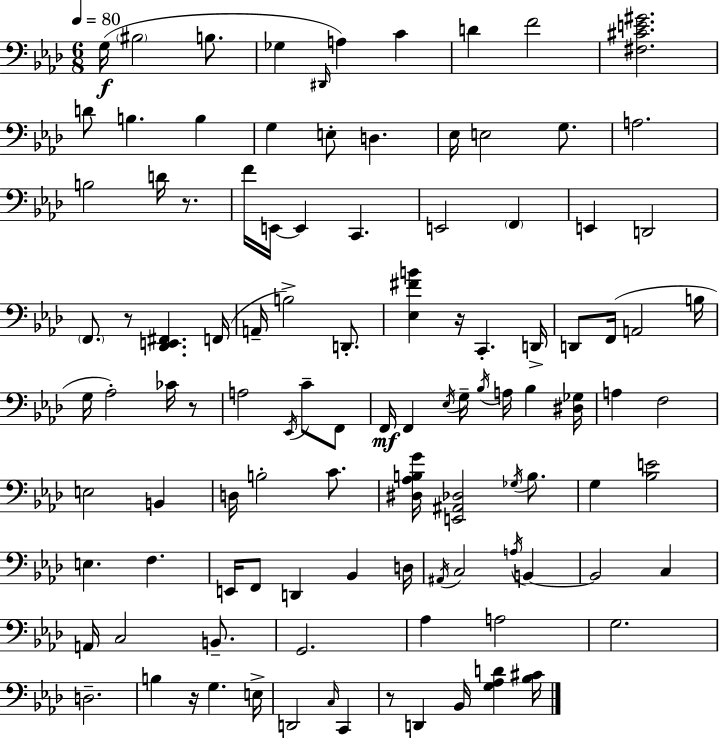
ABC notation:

X:1
T:
M:6/8
L:1/8
Q:1/4=80
K:Fm clef=bass
(!f!G,/2 ^B,4 =B,3/2 | _G,2 {^D,,/2} =A,2) C2 | =D2 F4 | [^F,^C=E^G]6 |
=D =B,3 =B,2 | G,2 .=E, =D,3 | E,/2 =E,4 G,3/2 | =A,6 |
=B,4 =D/2 z3/2 | F/2 =E,,/2- =E,,2 C,,3 | =E,,4 F,,2 | =E,,2 =D,,4 |
F,,3/2 z [D,,=E,,^F,,]3 (=F,,/2 | !tenuto!=A,,/2 !accent!=B,4) .=D,,3/2 | [E,^F=B]2 z/2 .C,,3 !accent!=D,,/2 | =D,, (F,,/2 =A,,4 =B,/2 |
G,/2 .A,4) _C/2 z | =A,4 {/E,,/2} !tenuto!C F,, | !mf!F,,/2 F,,2 {/E,/2} !tenuto!G,/2 {/B,/2} =A,/2 B,2 [^D,_G,]/2 | =A,2 F,4 |
=E,4 =B,,2 | =D,/2 .=B,4 C3/2 | [^D,A,=B,G]/2 [=E,,^A,,_D,]4 {/_G,/2} =B,3/2 | G,2 [B,=E]4 |
=E,3 F,3 | =E,,/2 F,, =D,,2 B,,2 =D,/2 | {/^A,,/2} C,4 {/=A,/2} =B,,2- | =B,,4 C,2 |
=A,,/2 C,4 !tenuto!=B,,3/2 | G,,6 | A,2 =A,4 | G,6 |
!tenuto!=D,6 | =B,2 z/2 G,3 !accent!=E,/2 | =D,,4 {C,/2} C,,2 | z =D,,2 B,,/2 [G,A,=D]2 [B,^C]/2 |]